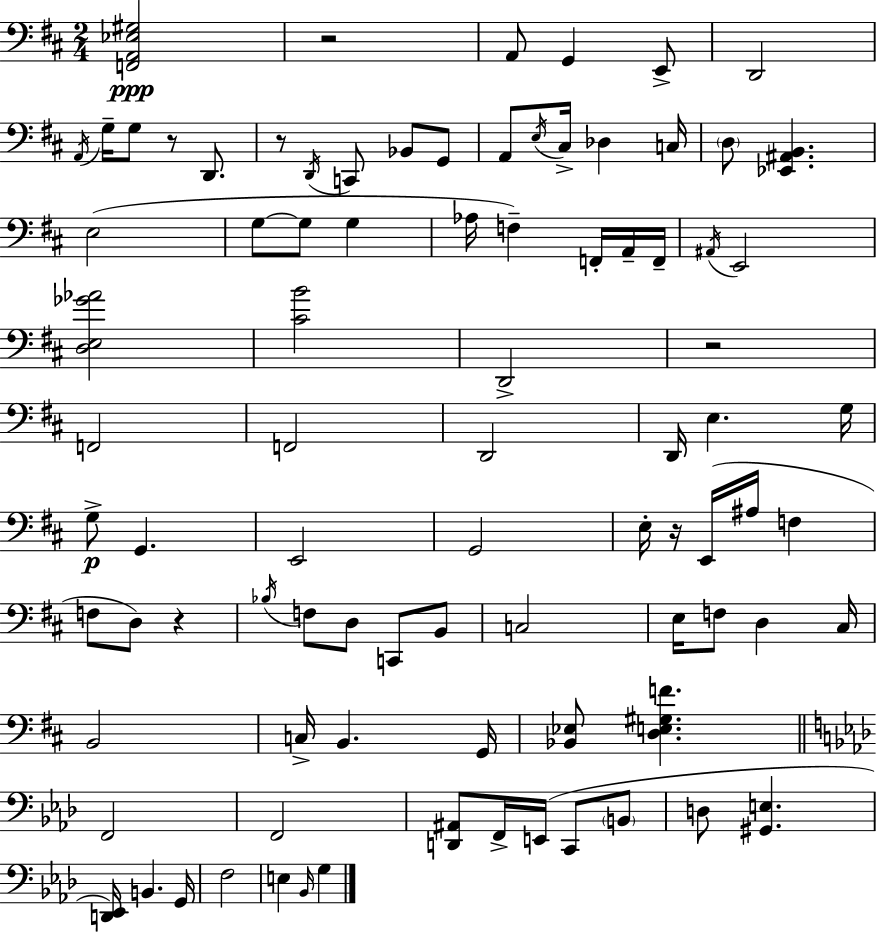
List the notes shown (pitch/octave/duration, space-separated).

[F2,A2,Eb3,G#3]/h R/h A2/e G2/q E2/e D2/h {A2/s} G3/s G3/e R/e D2/e. R/e {D2/s} C2/e Bb2/e G2/e A2/e {E3/s} C#3/s Db3/q C3/s D3/e [Eb2,A#2,B2]/q. E3/h G3/e G3/e G3/q Ab3/s F3/q F2/s A2/s F2/s {A#2/s} E2/h [D3,E3,Gb4,Ab4]/h [C#4,B4]/h D2/h R/h F2/h F2/h D2/h D2/s E3/q. G3/s G3/e G2/q. E2/h G2/h E3/s R/s E2/s A#3/s F3/q F3/e D3/e R/q {Bb3/s} F3/e D3/e C2/e B2/e C3/h E3/s F3/e D3/q C#3/s B2/h C3/s B2/q. G2/s [Bb2,Eb3]/e [D3,E3,G#3,F4]/q. F2/h F2/h [D2,A#2]/e F2/s E2/s C2/e B2/e D3/e [G#2,E3]/q. [D2,Eb2]/s B2/q. G2/s F3/h E3/q {Bb2/s} G3/q